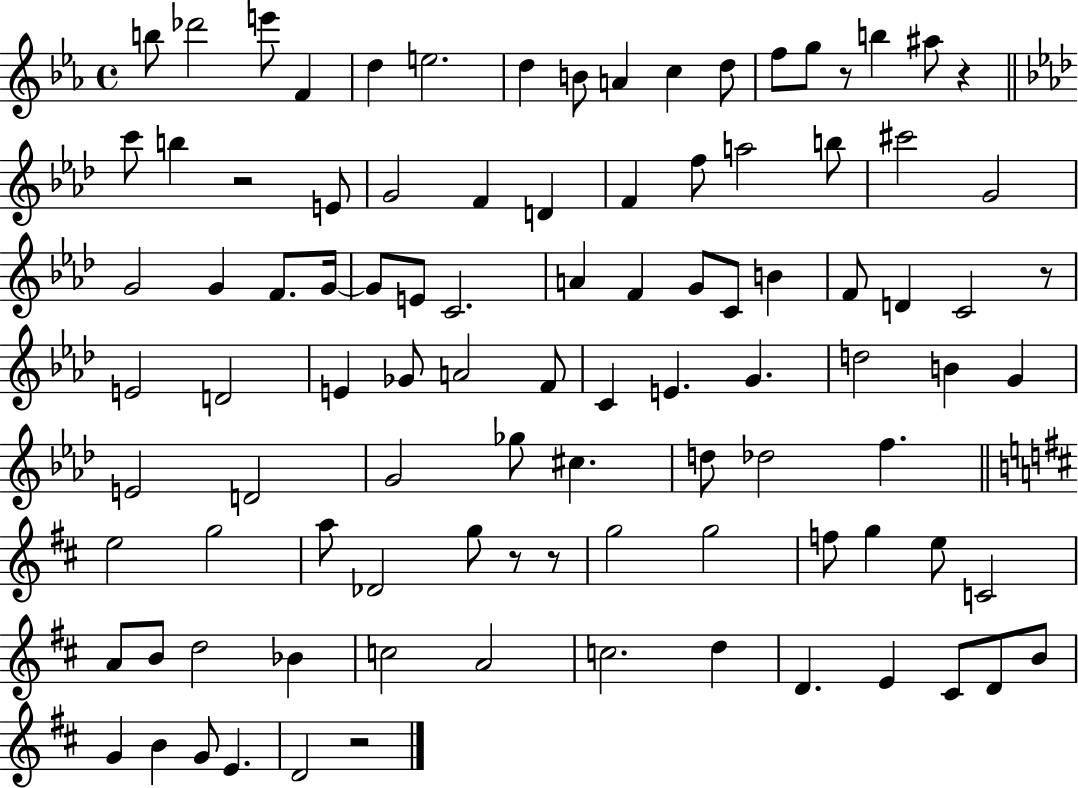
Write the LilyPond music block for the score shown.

{
  \clef treble
  \time 4/4
  \defaultTimeSignature
  \key ees \major
  b''8 des'''2 e'''8 f'4 | d''4 e''2. | d''4 b'8 a'4 c''4 d''8 | f''8 g''8 r8 b''4 ais''8 r4 | \break \bar "||" \break \key f \minor c'''8 b''4 r2 e'8 | g'2 f'4 d'4 | f'4 f''8 a''2 b''8 | cis'''2 g'2 | \break g'2 g'4 f'8. g'16~ | g'8 e'8 c'2. | a'4 f'4 g'8 c'8 b'4 | f'8 d'4 c'2 r8 | \break e'2 d'2 | e'4 ges'8 a'2 f'8 | c'4 e'4. g'4. | d''2 b'4 g'4 | \break e'2 d'2 | g'2 ges''8 cis''4. | d''8 des''2 f''4. | \bar "||" \break \key b \minor e''2 g''2 | a''8 des'2 g''8 r8 r8 | g''2 g''2 | f''8 g''4 e''8 c'2 | \break a'8 b'8 d''2 bes'4 | c''2 a'2 | c''2. d''4 | d'4. e'4 cis'8 d'8 b'8 | \break g'4 b'4 g'8 e'4. | d'2 r2 | \bar "|."
}